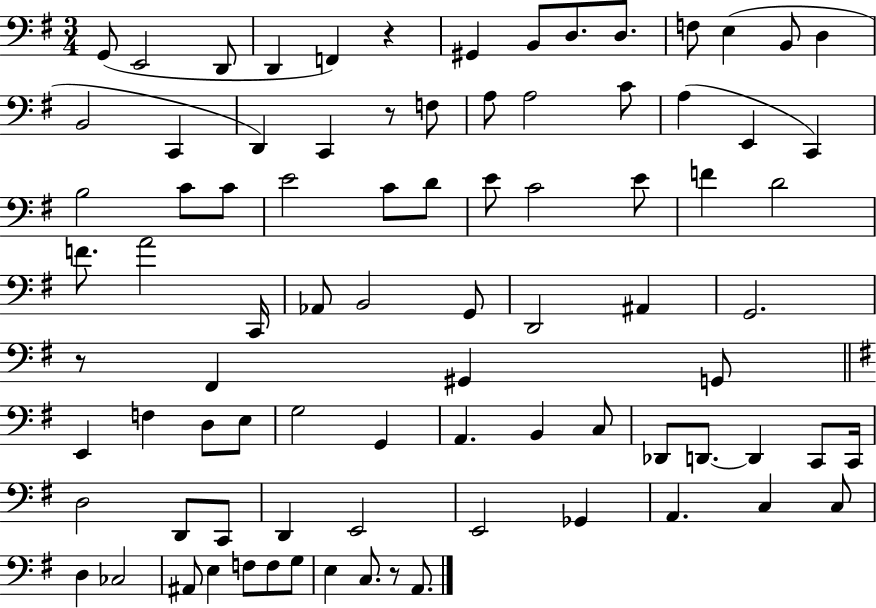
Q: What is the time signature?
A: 3/4